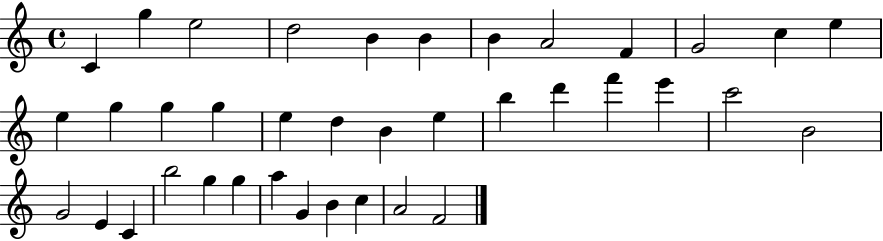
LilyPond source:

{
  \clef treble
  \time 4/4
  \defaultTimeSignature
  \key c \major
  c'4 g''4 e''2 | d''2 b'4 b'4 | b'4 a'2 f'4 | g'2 c''4 e''4 | \break e''4 g''4 g''4 g''4 | e''4 d''4 b'4 e''4 | b''4 d'''4 f'''4 e'''4 | c'''2 b'2 | \break g'2 e'4 c'4 | b''2 g''4 g''4 | a''4 g'4 b'4 c''4 | a'2 f'2 | \break \bar "|."
}